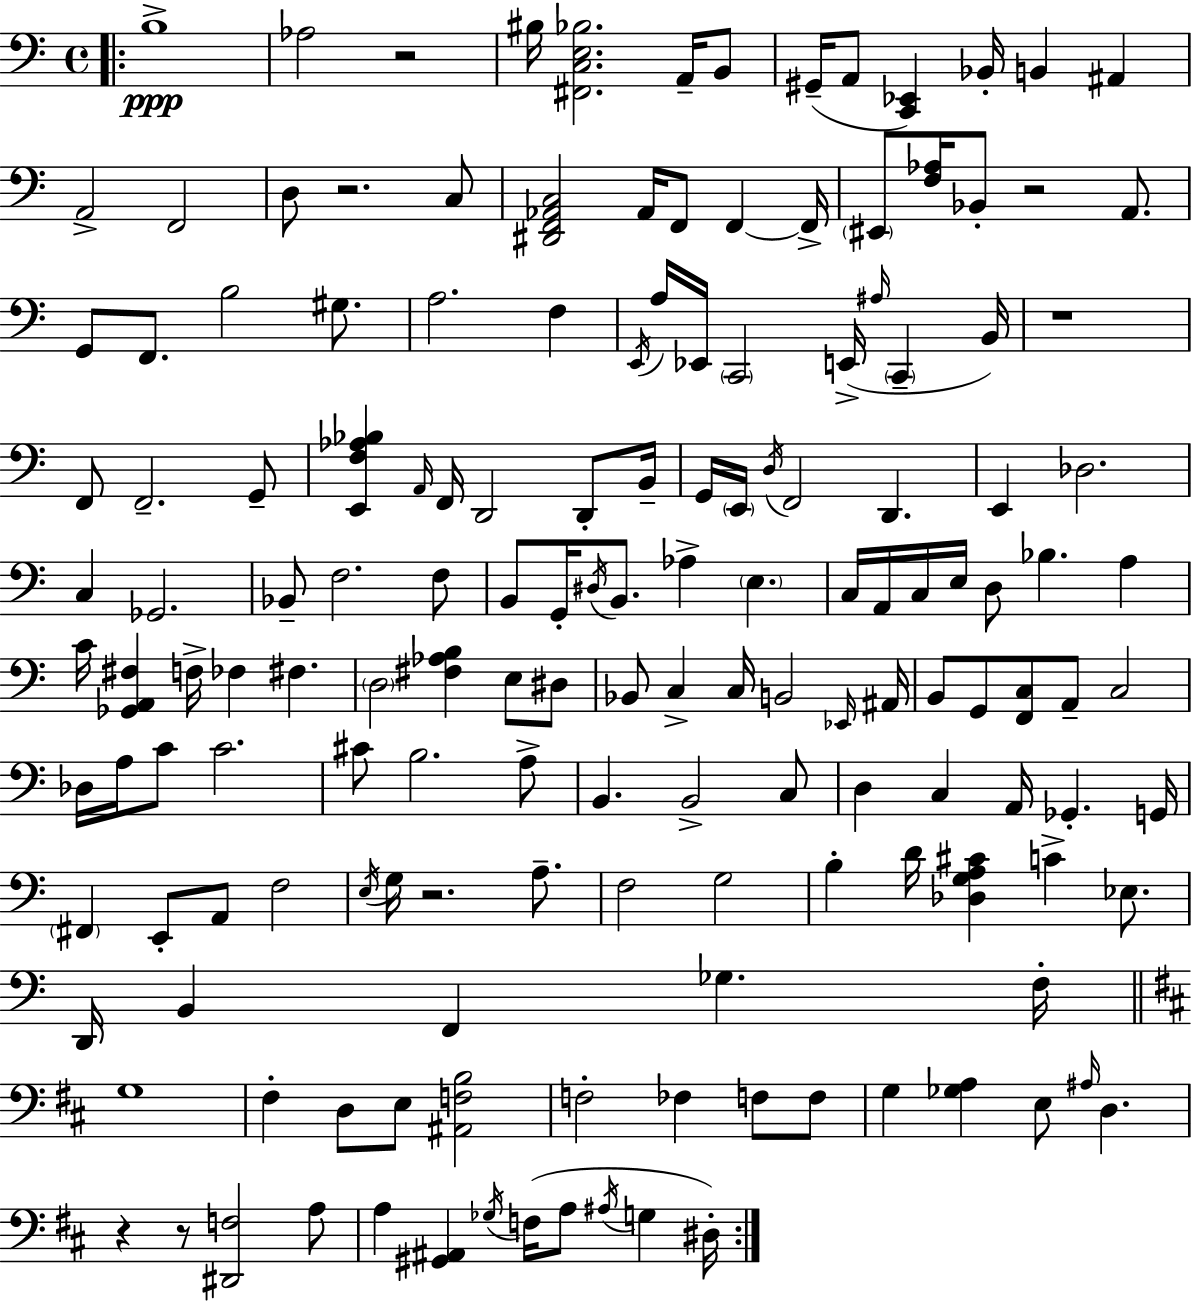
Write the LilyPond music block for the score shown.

{
  \clef bass
  \time 4/4
  \defaultTimeSignature
  \key c \major
  \repeat volta 2 { \bar ".|:" b1->\ppp | aes2 r2 | bis16 <fis, c e bes>2. a,16-- b,8 | gis,16--( a,8 <c, ees,>4) bes,16-. b,4 ais,4 | \break a,2-> f,2 | d8 r2. c8 | <dis, f, aes, c>2 aes,16 f,8 f,4~ f,16-> | \parenthesize eis,8 <f aes>16 bes,8-. r2 a,8. | \break g,8 f,8. b2 gis8. | a2. f4 | \acciaccatura { e,16 } a16 ees,16 \parenthesize c,2 e,16->( \grace { ais16 } \parenthesize c,4-- b,16) | r1 | \break f,8 f,2.-- g,8-- | <e, f aes bes>4 \grace { a,16 } f,16 d,2 d,8-. b,16-- | g,16 \parenthesize e,16 \acciaccatura { d16 } f,2 d,4. | e,4 des2. | \break c4 ges,2. | bes,8-- f2. f8 | b,8 g,16-. \acciaccatura { dis16 } b,8. aes4-> \parenthesize e4. | c16 a,16 c16 e16 d8 bes4. a4 | \break c'16 <ges, a, fis>4 f16-> fes4 fis4. | \parenthesize d2 <fis aes b>4 e8 dis8 | bes,8 c4-> c16 b,2 \grace { ees,16 } ais,16 | b,8 g,8 <f, c>8 a,8-- c2 | \break des16 a16 c'8 c'2. | cis'8 b2. a8-> | b,4. b,2-> c8 | d4 c4 a,16 ges,4.-. g,16 | \break \parenthesize fis,4 e,8-. a,8 f2 | \acciaccatura { e16 } g16 r2. a8.-- | f2 g2 | b4-. d'16 <des g a cis'>4 c'4-> ees8. | \break d,16 b,4 f,4 ges4. f16-. | \bar "||" \break \key d \major g1 | fis4-. d8 e8 <ais, f b>2 | f2-. fes4 f8 f8 | g4 <ges a>4 e8 \grace { ais16 } d4. | \break r4 r8 <dis, f>2 a8 | a4 <gis, ais,>4 \acciaccatura { ges16 } f16( a8 \acciaccatura { ais16 } g4 dis16-.) | }
}